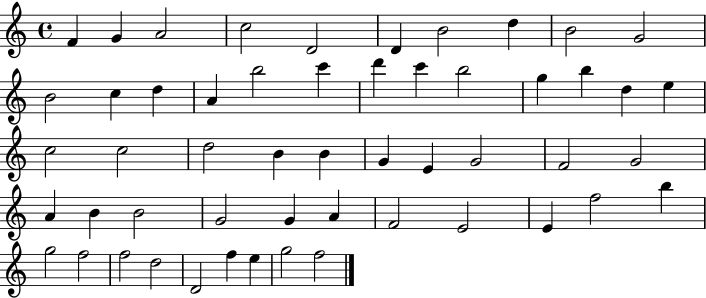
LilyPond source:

{
  \clef treble
  \time 4/4
  \defaultTimeSignature
  \key c \major
  f'4 g'4 a'2 | c''2 d'2 | d'4 b'2 d''4 | b'2 g'2 | \break b'2 c''4 d''4 | a'4 b''2 c'''4 | d'''4 c'''4 b''2 | g''4 b''4 d''4 e''4 | \break c''2 c''2 | d''2 b'4 b'4 | g'4 e'4 g'2 | f'2 g'2 | \break a'4 b'4 b'2 | g'2 g'4 a'4 | f'2 e'2 | e'4 f''2 b''4 | \break g''2 f''2 | f''2 d''2 | d'2 f''4 e''4 | g''2 f''2 | \break \bar "|."
}